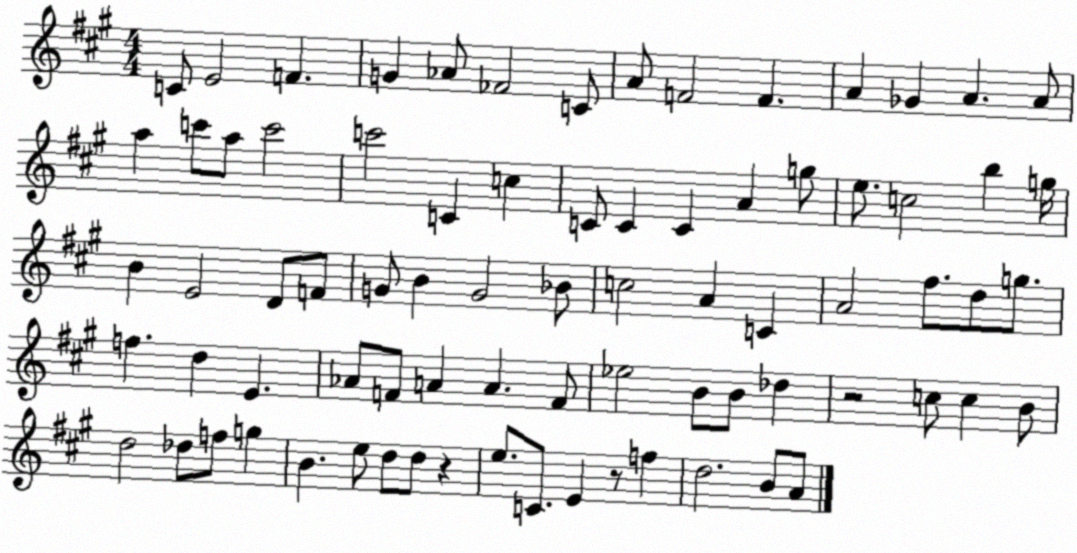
X:1
T:
M:4/4
L:1/8
K:A
=C E4 =F3 | =G2 _A _F4 =C | A =F4 =F3 | A2 _G2 A3 A |
a2 =c' a =c'4 | =c'4 =C2 =c2 | =C =C2 =C2 A2 =g | e3/2 =c4 b2 =g/2 |
B2 E4 D =F | =G B2 =G4 _B | =c4 A2 =C2 | A4 f3/2 d =g3/2 |
=f3 d2 E3 | _A =F =A2 =A3 =F | _e4 B B _d2 | z4 =c =c2 B |
d4 _d =f =g2 | B3 e d d z2 | e3/2 =C3/2 E2 z =f2 | d6 B A |]